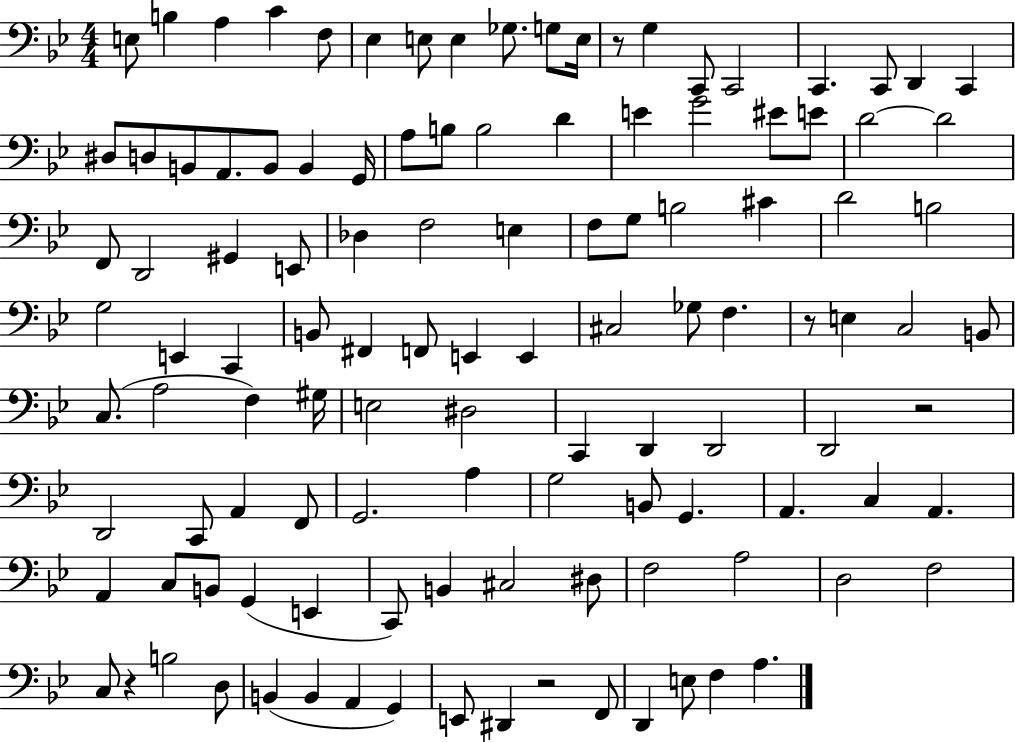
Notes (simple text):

E3/e B3/q A3/q C4/q F3/e Eb3/q E3/e E3/q Gb3/e. G3/e E3/s R/e G3/q C2/e C2/h C2/q. C2/e D2/q C2/q D#3/e D3/e B2/e A2/e. B2/e B2/q G2/s A3/e B3/e B3/h D4/q E4/q G4/h E#4/e E4/e D4/h D4/h F2/e D2/h G#2/q E2/e Db3/q F3/h E3/q F3/e G3/e B3/h C#4/q D4/h B3/h G3/h E2/q C2/q B2/e F#2/q F2/e E2/q E2/q C#3/h Gb3/e F3/q. R/e E3/q C3/h B2/e C3/e. A3/h F3/q G#3/s E3/h D#3/h C2/q D2/q D2/h D2/h R/h D2/h C2/e A2/q F2/e G2/h. A3/q G3/h B2/e G2/q. A2/q. C3/q A2/q. A2/q C3/e B2/e G2/q E2/q C2/e B2/q C#3/h D#3/e F3/h A3/h D3/h F3/h C3/e R/q B3/h D3/e B2/q B2/q A2/q G2/q E2/e D#2/q R/h F2/e D2/q E3/e F3/q A3/q.